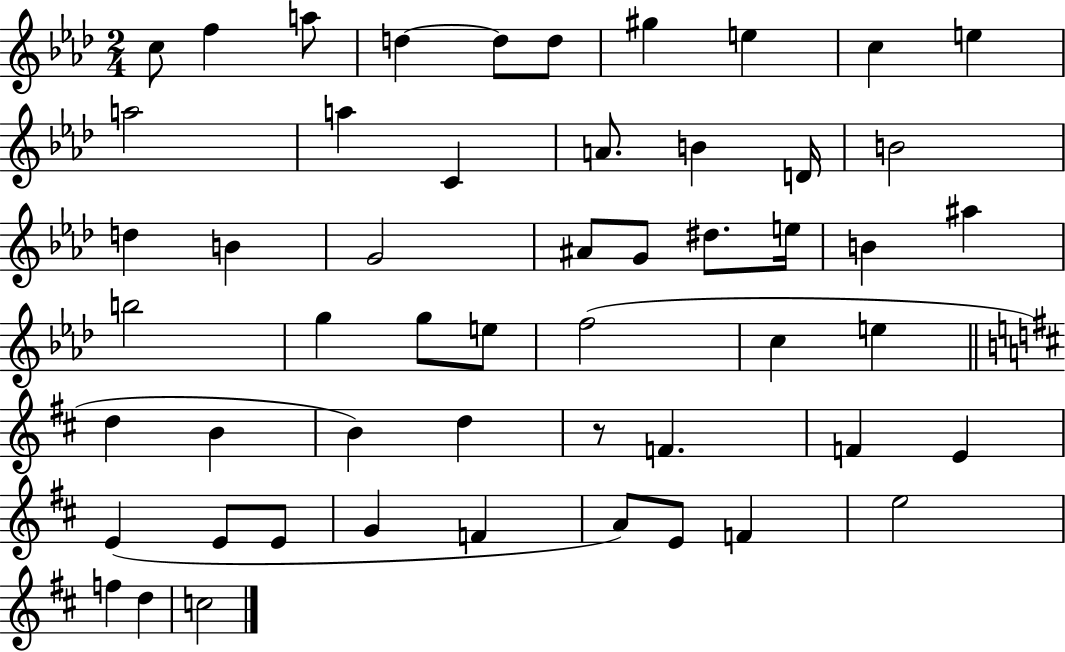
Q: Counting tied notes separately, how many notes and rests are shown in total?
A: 53